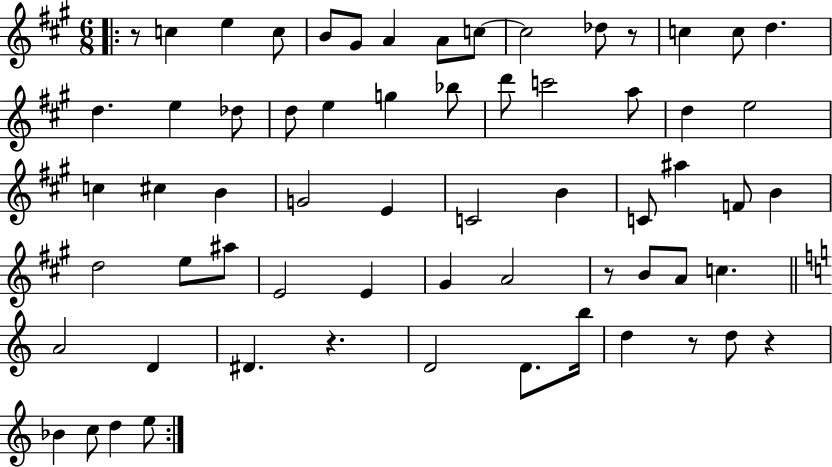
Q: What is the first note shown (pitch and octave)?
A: C5